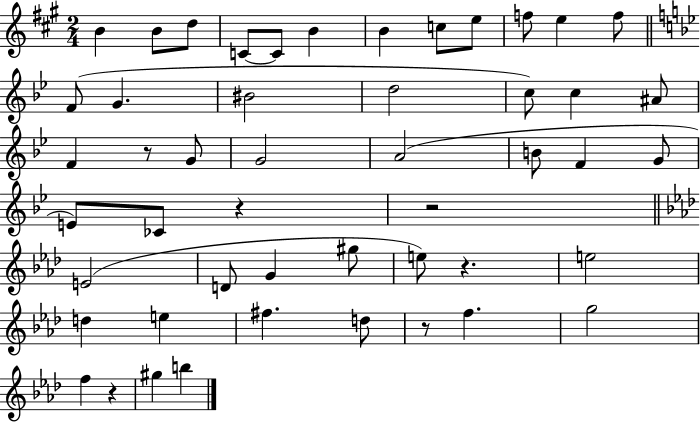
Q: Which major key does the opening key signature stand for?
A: A major